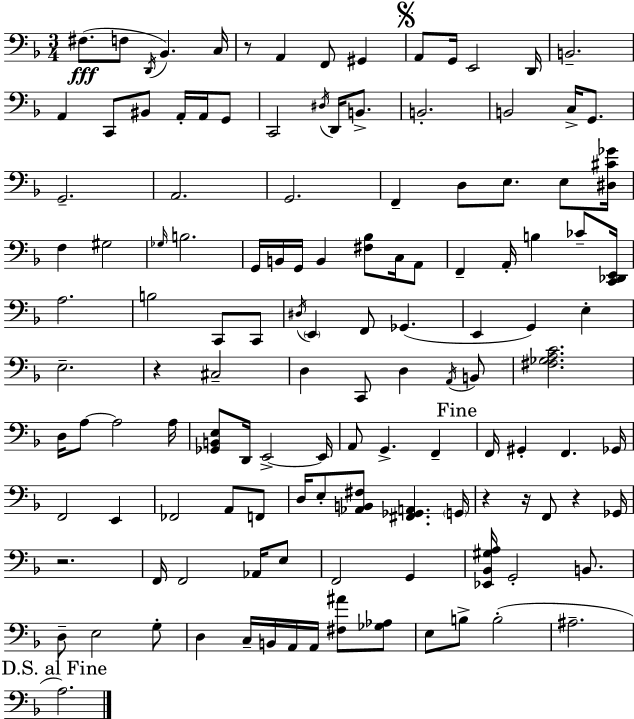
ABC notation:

X:1
T:
M:3/4
L:1/8
K:Dm clef=bass
(!fff!^F,3/2 =F, {/D,,/2} B,,3) C,/2 | z A,,2 F,, ^G,,2 !segno!| A,, G,,/2 E,,4 D,,/2 | !tenuto!=B,,6 |
A,,2 C,, ^B,, .A,,/2 A,,/2 G,, | C,,4 {/^D,/2} =D,,/2 !accent!=B,,3/2 | .=B,,6 | =B,,4 !accent!C,/2 G,,3/2 |
!tenuto!G,,6 | A,,6 | G,,6 | !tenuto!F,,2 D, E,3/2 E, [^D,^C_G]/2 |
F,2 ^G,4 | {_G,/2} =B,6 | G,,/2 =B,,/2 G,,/2 =B,,2 [^F,_B,] C,/2 A,, | !tenuto!F,,2 .A,,/2 =B,2 !tenuto!_C [=C,,_D,,E,,]/2 |
A,6 | =B,4 C,, C,, | {/^D,/2} E,,2 F,, (_G,,3 | E,,2 G,,2) .E,2 |
!tenuto!E,6 | z2 !tenuto!^C,4 | D,2 C,, D,2 {/A,,/2} =B,, | [^F,_G,A,C]6 |
D,/2 A,- A,4 A,/2 | [_G,,=B,,E,] D,,/2 !accent!E,,4- E,,/2 | A,, !accent!G,,3 !tenuto!F,,2 "^Fine"| F,,/2 .^G,,2 F,,3 _G,,/2 |
F,,4 E,,2 | _F,,4 A,, =F,, | D,/2 .E, [_A,,=B,,^F,] [^F,,_G,,=A,,]3 =G,,/2 | z2 z/2 F,, z2 _G,,/2 |
z6 | F,,/2 F,,4 _A,,/2 E, | F,,4 G,,2 | [_E,,B,,^G,A,]/2 .=G,,4 =B,,3/2 |
!tenuto!D, E,4 .G, | D,2 !tenuto!C,/2 =B,,/2 A,,/2 A,,/2 [^F,^A] [_G,_A,] | E, !accent!=B, (.=B,4 | !tenuto!^A,6 |
A,6) "^D.S. al Fine"|]